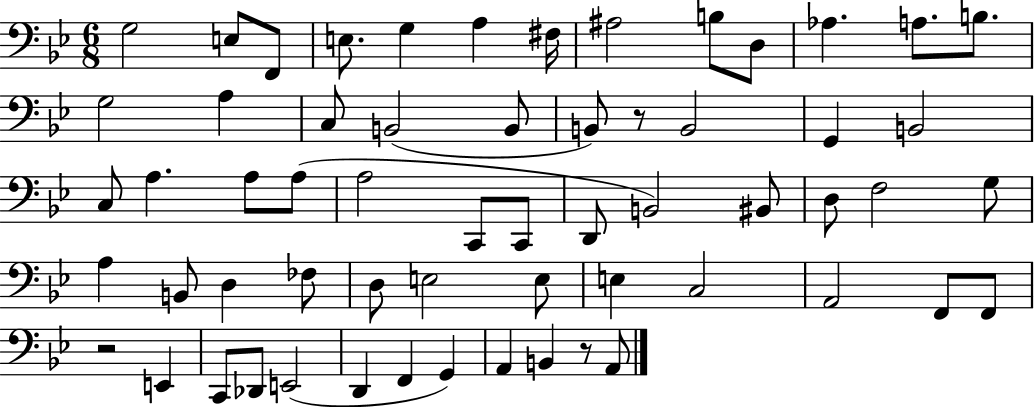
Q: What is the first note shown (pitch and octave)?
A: G3